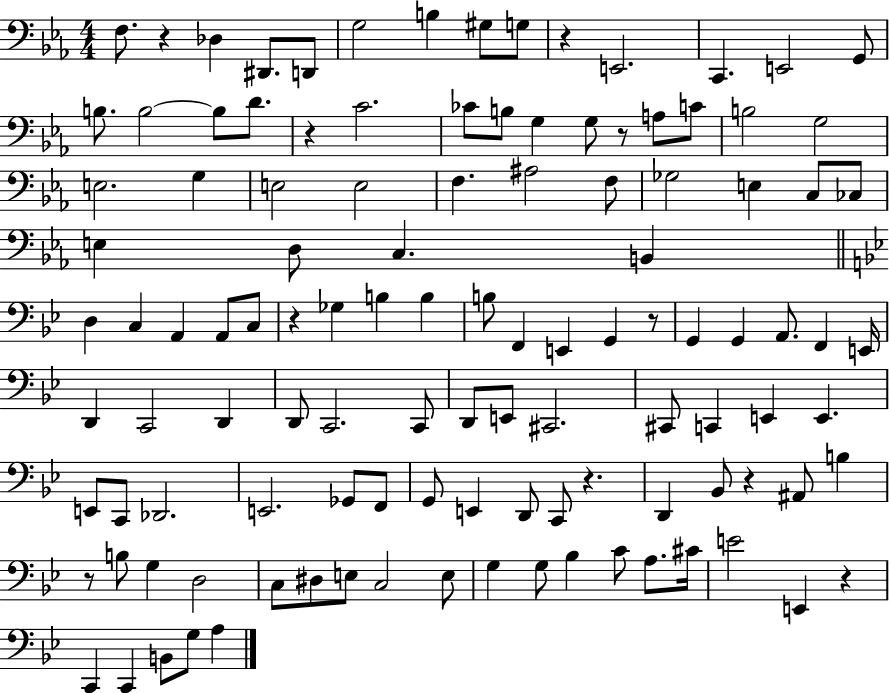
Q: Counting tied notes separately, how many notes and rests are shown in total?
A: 115